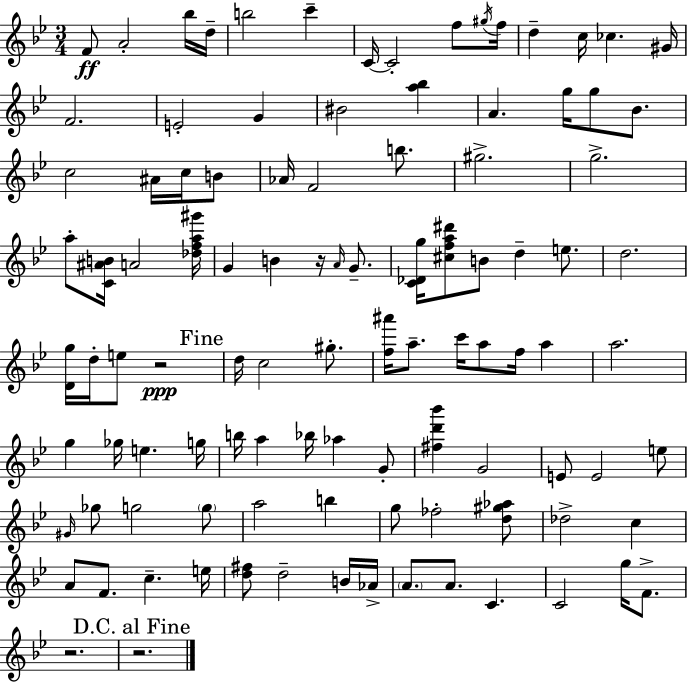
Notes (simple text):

F4/e A4/h Bb5/s D5/s B5/h C6/q C4/s C4/h F5/e {G#5/s} F5/s D5/q C5/s Cb5/q. G#4/s F4/h. E4/h G4/q B#4/h [A5,Bb5]/q A4/q. G5/s G5/e Bb4/e. C5/h A#4/s C5/s B4/e Ab4/s F4/h B5/e. G#5/h. G5/h. A5/e [C4,A#4,B4]/s A4/h [Db5,F5,A5,G#6]/s G4/q B4/q R/s {A4/s} G4/e. [C4,Db4,G5]/s [C#5,F5,A5,D#6]/e B4/e D5/q E5/e. D5/h. [D4,G5]/s D5/s E5/e R/h D5/s C5/h G#5/e. [F5,A#6]/s A5/e. C6/s A5/e F5/s A5/q A5/h. G5/q Gb5/s E5/q. G5/s B5/s A5/q Bb5/s Ab5/q G4/e [F#5,D6,Bb6]/q G4/h E4/e E4/h E5/e {G#4/s} Gb5/e G5/h G5/e A5/h B5/q G5/e Fb5/h [D5,G#5,Ab5]/e Db5/h C5/q A4/e F4/e. C5/q. E5/s [D5,F#5]/e D5/h B4/s Ab4/s A4/e. A4/e. C4/q. C4/h G5/s F4/e. R/h. R/h.